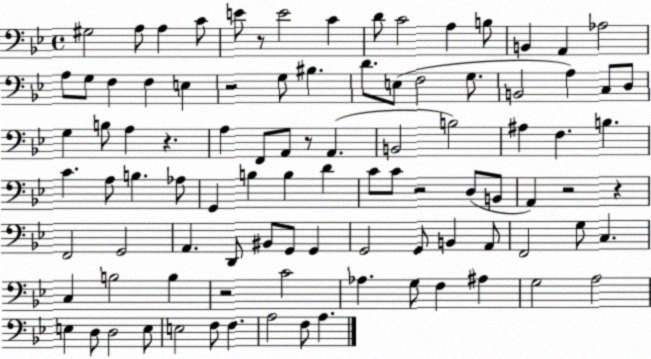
X:1
T:
M:C
L:1/8
K:Bb clef=bass
^G,4 A, A,2 C | =E z =E4 C2 | D C4 A,2 =B, | =B,,2 A,,2 _A,4 |
A, G, F,2 F,2 =E,2 | z4 G, ^B,3 | D3/2 (=E, F,4 G,3/2 | =B,,4 A,2) C, D, |
G,2 =B, A,2 z3 | A,2 F,, A,, z (A,,3 | =B,,4 =B,4) | ^A,2 F,3 =B,3 |
C3 A, =B,3 _A, | G,,2 =B,2 =B,2 D2 | C C z4 (D, =B,, | A,,2) z4 z2 |
F,,4 G,,4 | A,,3 D,, ^B,, G,, G,,2 | G,,4 G,, =B,,2 A,, | F,,4 G, C,3 |
C,2 =B,4 =B,2 | z4 C4 | _A,3 G, F,2 ^A,2 | G,4 A,4 |
=E,2 D, D,4 =E, | =E,4 F, F,3 | A,4 F, A,3 |]